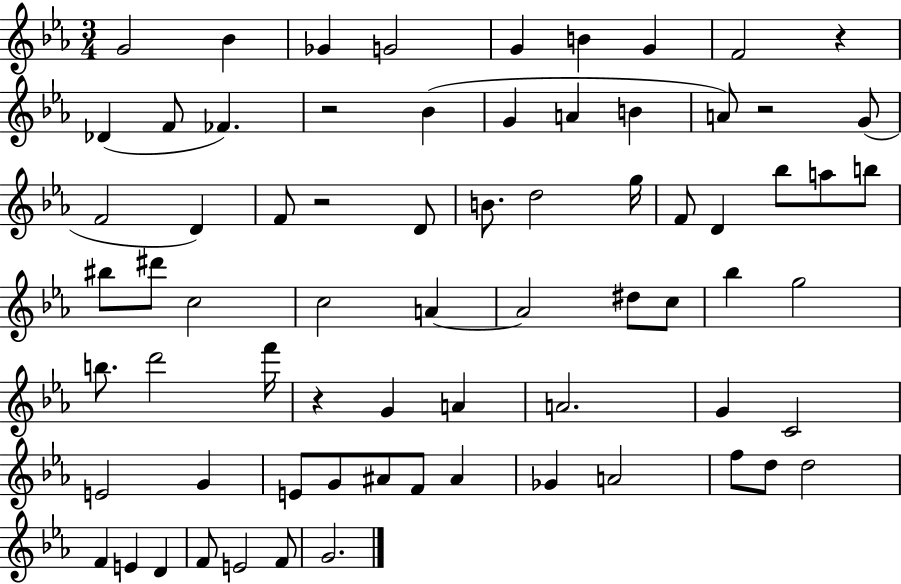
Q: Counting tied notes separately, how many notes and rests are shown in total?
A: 71